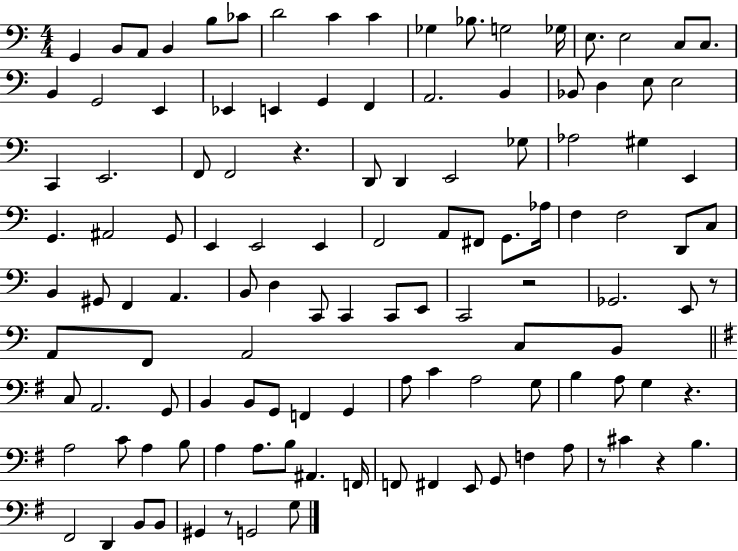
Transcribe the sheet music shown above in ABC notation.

X:1
T:
M:4/4
L:1/8
K:C clef=bass
G,,2 B,, A,, B,,2 B, _C | D4 C2 C2 | _G,2 _B,3/2 =G,4 _G,/2 | E,3/2 E,4 C, C,3/2 |
B,,2 G,,4 E,,2 | _E,,2 =E,,2 G,,2 F,,2 | A,,6 B,,2 | _B,, D,2 E, E,4 |
C,,2 E,,6 | F,, F,,4 z3 | D,, D,,2 E,,4 _G, | _A,4 ^G,2 E,,2 |
G,,3 ^A,,4 G,, | E,,2 E,,4 E,,2 | F,,4 A,, ^F,, G,,3/2 _A,/2 | F,2 F,4 D,, C, |
B,,2 ^G,, F,,2 A,,3 | B,, D,2 C,, C,,2 C,, E,, | C,,4 z4 | _G,,6 E,, z |
A,, F,, A,,4 C, B,, ||
K:Em clef=bass
C, A,,6 G,, | B,,2 B,, G,, =F,,2 G,,2 | A, C2 A,4 G, | B,2 A, G,2 z3 |
A,4 C A,2 B, | A,2 A,3/2 B, ^A,,3 =F,,/2 | =F,, ^F,,2 E,, G,, =F,2 A, | z ^C2 z2 B,3 |
F,,4 D,,2 B,, B,, | ^G,,2 z =G,,4 =G, |]